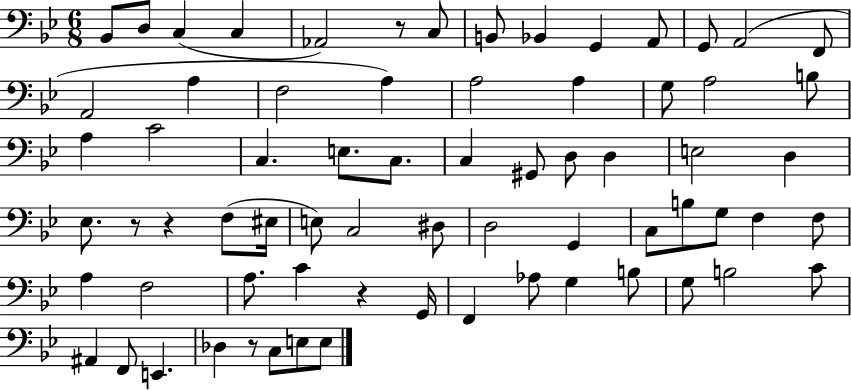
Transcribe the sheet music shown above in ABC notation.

X:1
T:
M:6/8
L:1/8
K:Bb clef=bass
B,, D, (C,2 C,2 | _A,,4) z C, | =B,, _B,,2 G,,2 A,, | G,, (A,,4 F,, |
A,,4 A,2 | F,4 A,2) | A,4 A,2 | G, A,4 =B, |
A,2 C4 | C,3 =E,3/2 C,3/2 | C,2 ^G,, D, D,2 | =E,4 D,2 |
E,3/2 z z2 (F, ^E,/2 | =E,) C,4 ^D, | D,4 G,,2 | C, =B, G, F,2 F, |
A,2 F,4 | A,3/2 C2 z2 G,,/2 | F,,2 _A, G,2 =B, | G, =B,4 C |
^A,,2 F,, =E,,3 | _D,2 z C, =E, =E, |]